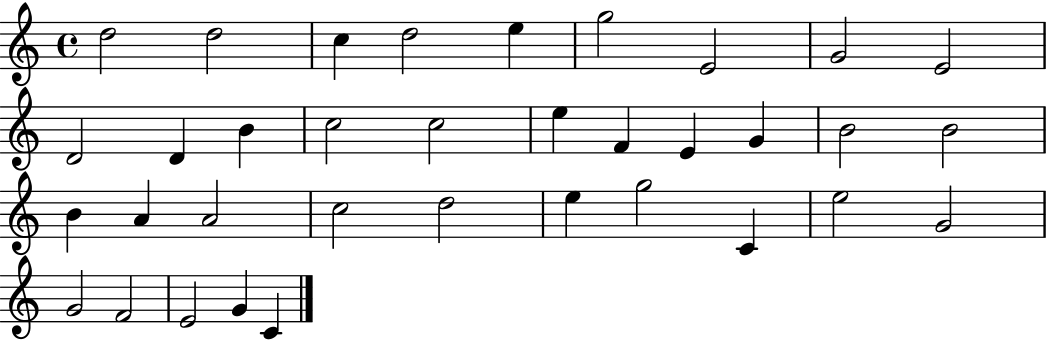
{
  \clef treble
  \time 4/4
  \defaultTimeSignature
  \key c \major
  d''2 d''2 | c''4 d''2 e''4 | g''2 e'2 | g'2 e'2 | \break d'2 d'4 b'4 | c''2 c''2 | e''4 f'4 e'4 g'4 | b'2 b'2 | \break b'4 a'4 a'2 | c''2 d''2 | e''4 g''2 c'4 | e''2 g'2 | \break g'2 f'2 | e'2 g'4 c'4 | \bar "|."
}